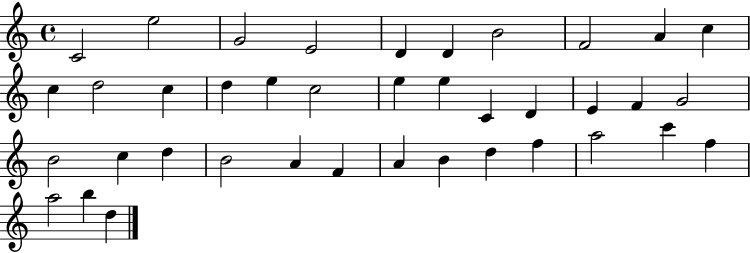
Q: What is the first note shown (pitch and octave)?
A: C4